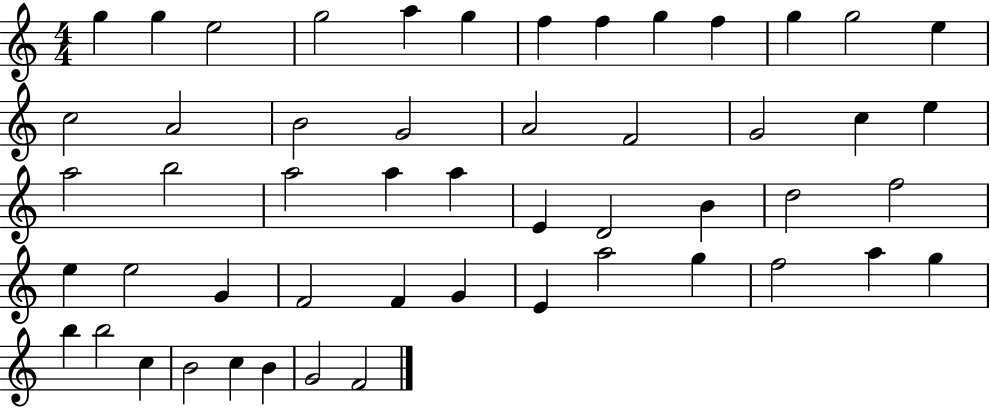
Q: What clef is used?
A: treble